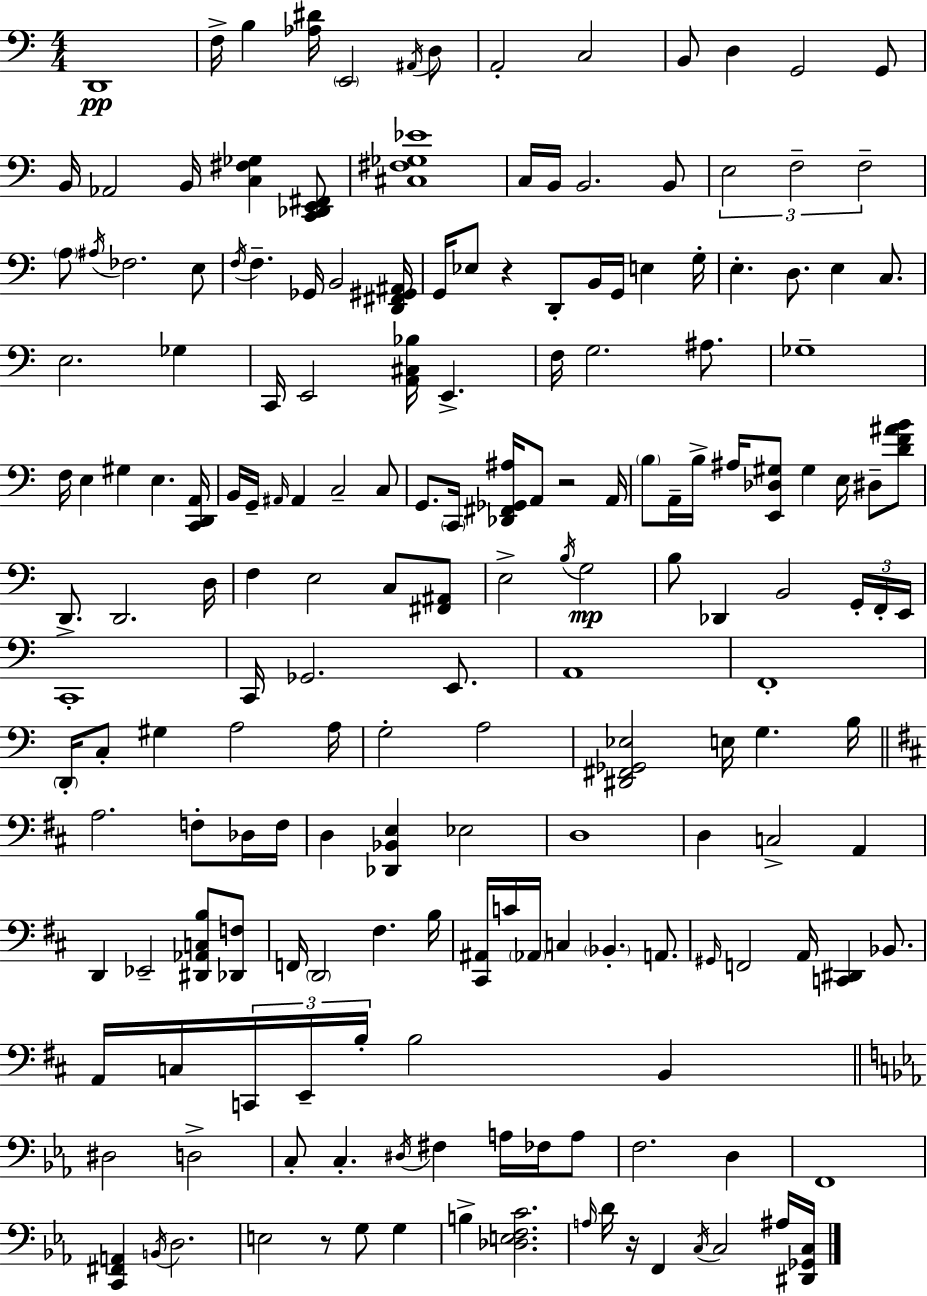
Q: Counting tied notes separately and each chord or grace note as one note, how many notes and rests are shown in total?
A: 182